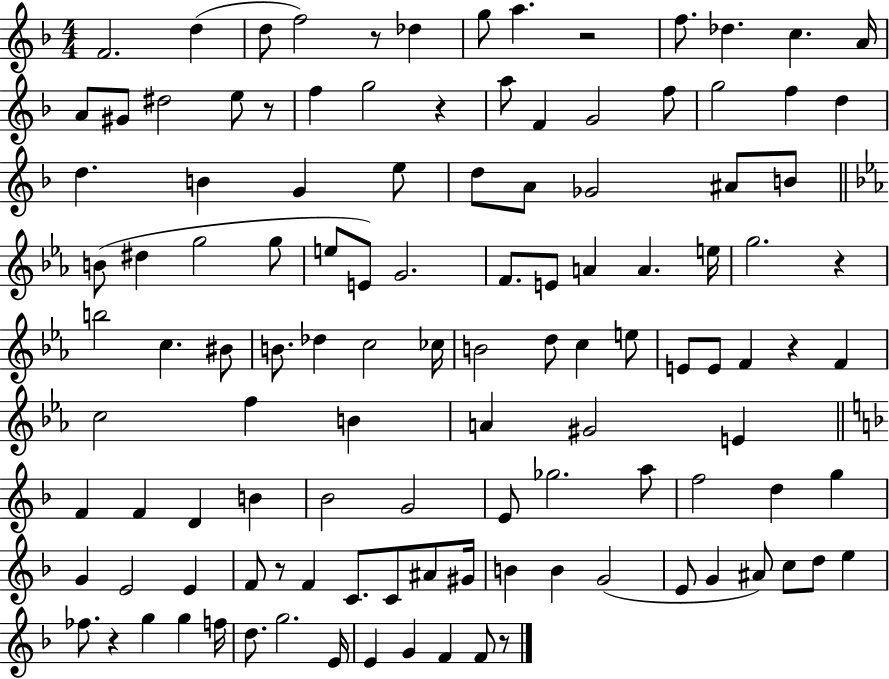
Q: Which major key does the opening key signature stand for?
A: F major